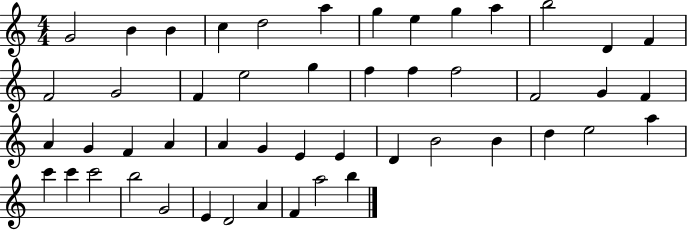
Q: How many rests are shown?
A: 0